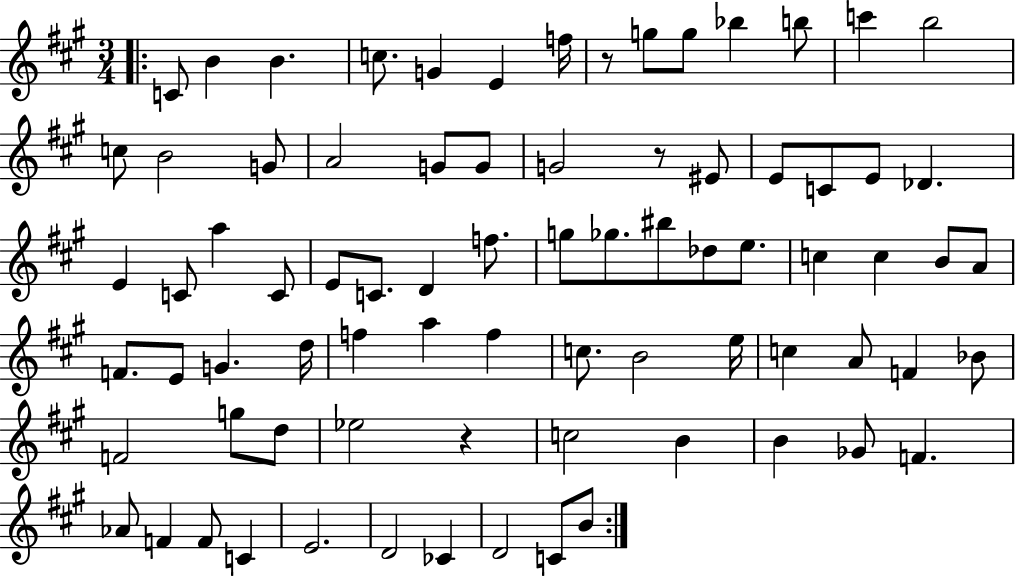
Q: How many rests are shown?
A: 3